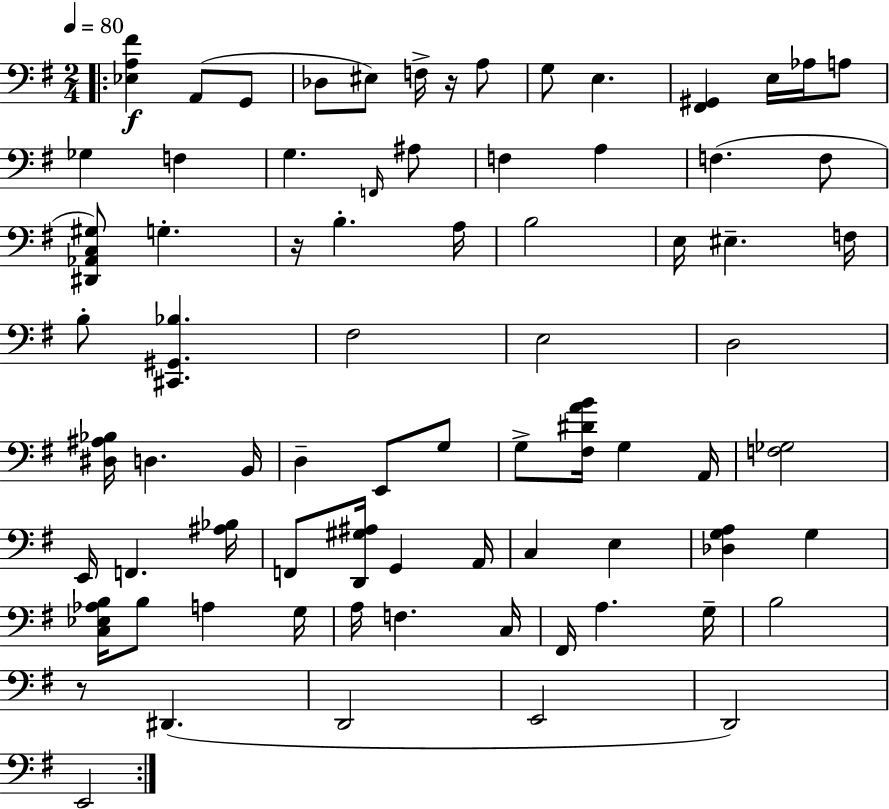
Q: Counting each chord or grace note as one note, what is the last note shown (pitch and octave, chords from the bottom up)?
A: E2